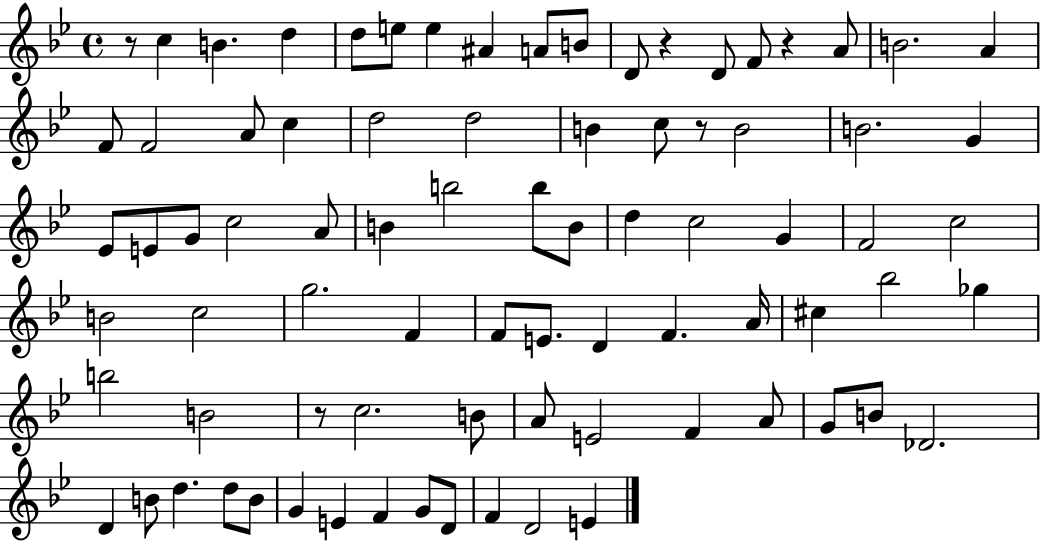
R/e C5/q B4/q. D5/q D5/e E5/e E5/q A#4/q A4/e B4/e D4/e R/q D4/e F4/e R/q A4/e B4/h. A4/q F4/e F4/h A4/e C5/q D5/h D5/h B4/q C5/e R/e B4/h B4/h. G4/q Eb4/e E4/e G4/e C5/h A4/e B4/q B5/h B5/e B4/e D5/q C5/h G4/q F4/h C5/h B4/h C5/h G5/h. F4/q F4/e E4/e. D4/q F4/q. A4/s C#5/q Bb5/h Gb5/q B5/h B4/h R/e C5/h. B4/e A4/e E4/h F4/q A4/e G4/e B4/e Db4/h. D4/q B4/e D5/q. D5/e B4/e G4/q E4/q F4/q G4/e D4/e F4/q D4/h E4/q